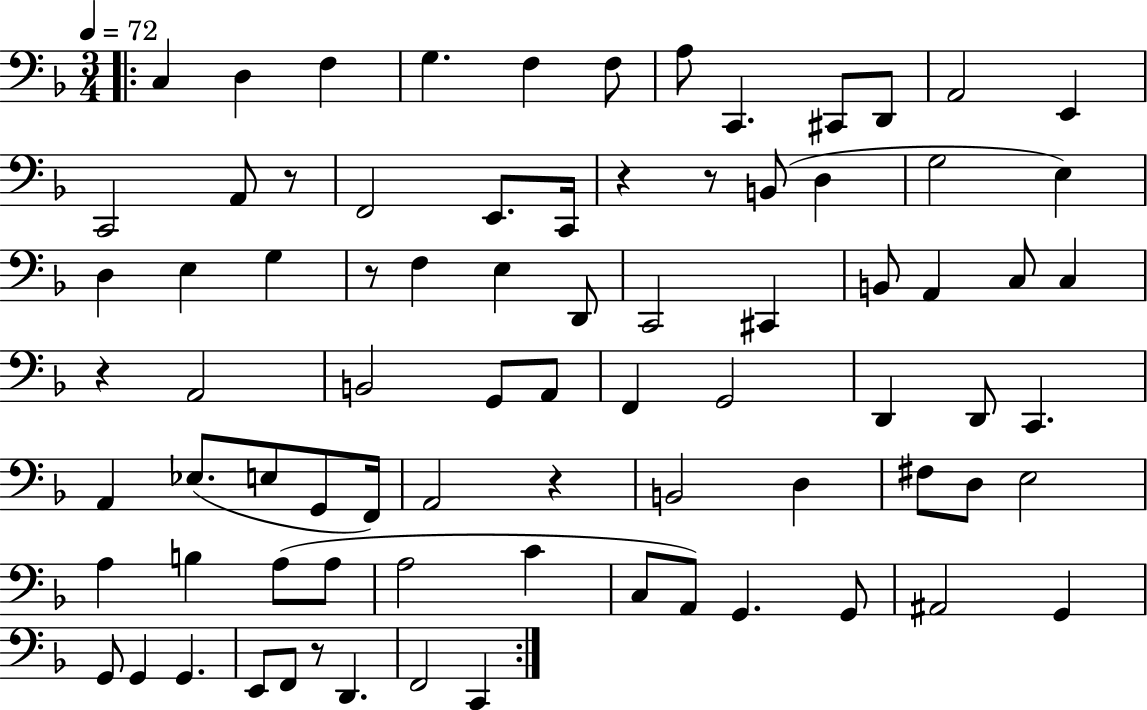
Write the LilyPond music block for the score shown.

{
  \clef bass
  \numericTimeSignature
  \time 3/4
  \key f \major
  \tempo 4 = 72
  \repeat volta 2 { \bar ".|:" c4 d4 f4 | g4. f4 f8 | a8 c,4. cis,8 d,8 | a,2 e,4 | \break c,2 a,8 r8 | f,2 e,8. c,16 | r4 r8 b,8( d4 | g2 e4) | \break d4 e4 g4 | r8 f4 e4 d,8 | c,2 cis,4 | b,8 a,4 c8 c4 | \break r4 a,2 | b,2 g,8 a,8 | f,4 g,2 | d,4 d,8 c,4. | \break a,4 ees8.( e8 g,8 f,16) | a,2 r4 | b,2 d4 | fis8 d8 e2 | \break a4 b4 a8( a8 | a2 c'4 | c8 a,8) g,4. g,8 | ais,2 g,4 | \break g,8 g,4 g,4. | e,8 f,8 r8 d,4. | f,2 c,4 | }
}